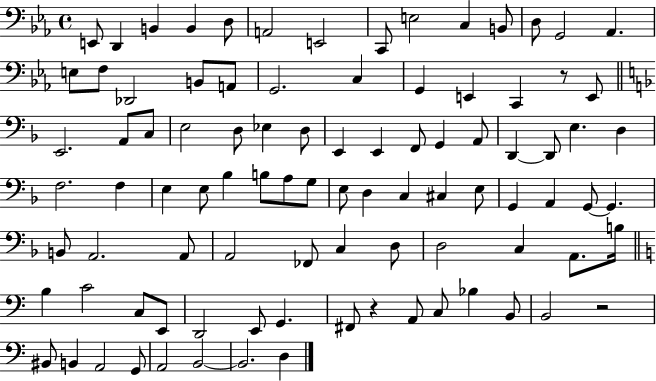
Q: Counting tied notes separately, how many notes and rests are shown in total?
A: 93